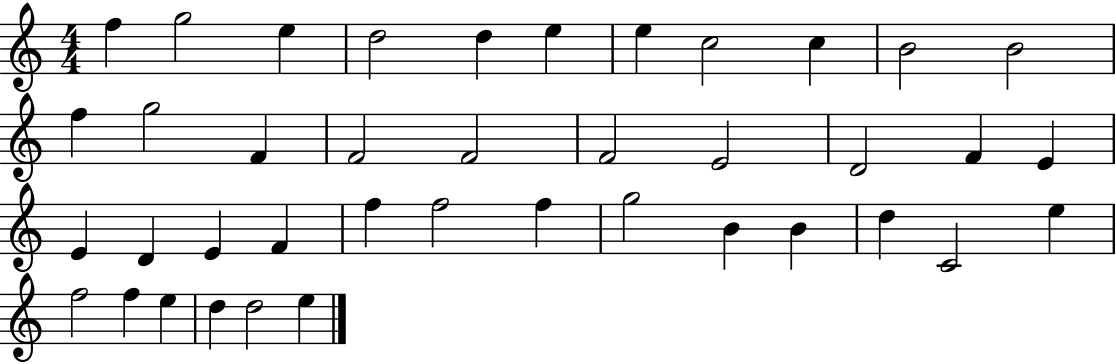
{
  \clef treble
  \numericTimeSignature
  \time 4/4
  \key c \major
  f''4 g''2 e''4 | d''2 d''4 e''4 | e''4 c''2 c''4 | b'2 b'2 | \break f''4 g''2 f'4 | f'2 f'2 | f'2 e'2 | d'2 f'4 e'4 | \break e'4 d'4 e'4 f'4 | f''4 f''2 f''4 | g''2 b'4 b'4 | d''4 c'2 e''4 | \break f''2 f''4 e''4 | d''4 d''2 e''4 | \bar "|."
}